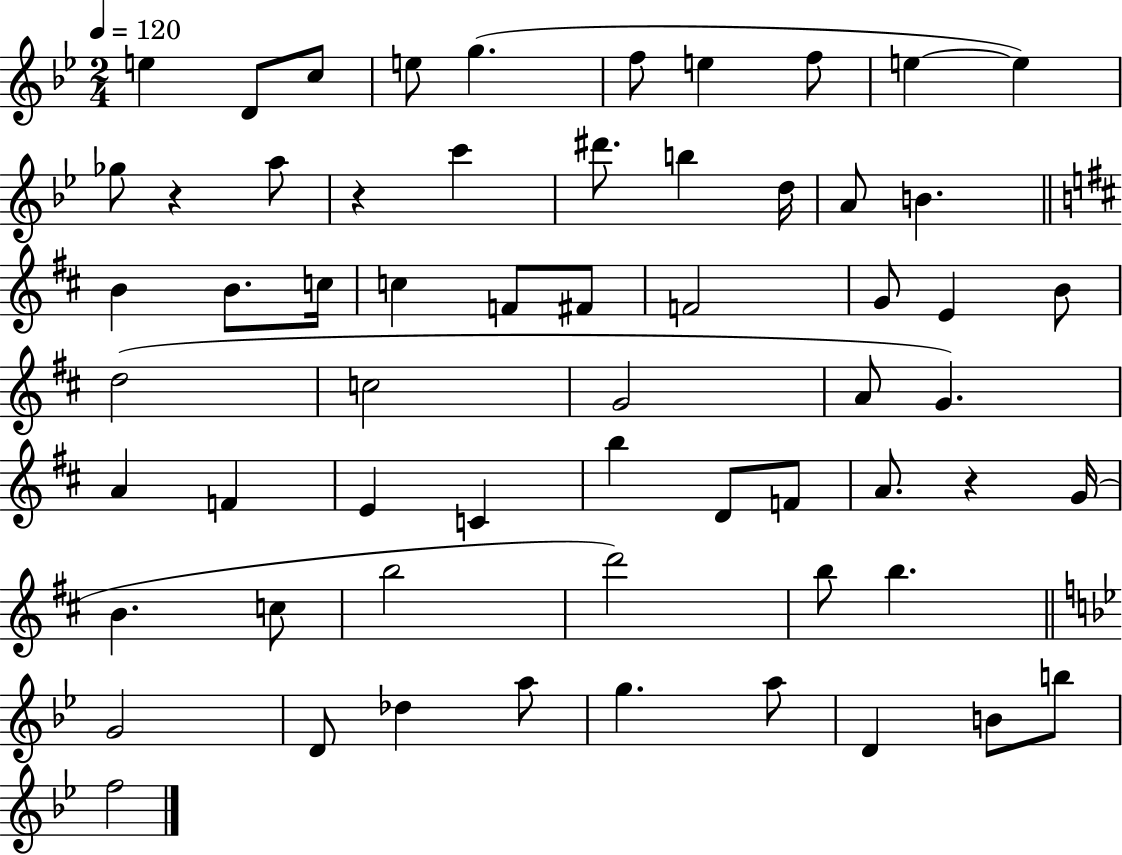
E5/q D4/e C5/e E5/e G5/q. F5/e E5/q F5/e E5/q E5/q Gb5/e R/q A5/e R/q C6/q D#6/e. B5/q D5/s A4/e B4/q. B4/q B4/e. C5/s C5/q F4/e F#4/e F4/h G4/e E4/q B4/e D5/h C5/h G4/h A4/e G4/q. A4/q F4/q E4/q C4/q B5/q D4/e F4/e A4/e. R/q G4/s B4/q. C5/e B5/h D6/h B5/e B5/q. G4/h D4/e Db5/q A5/e G5/q. A5/e D4/q B4/e B5/e F5/h